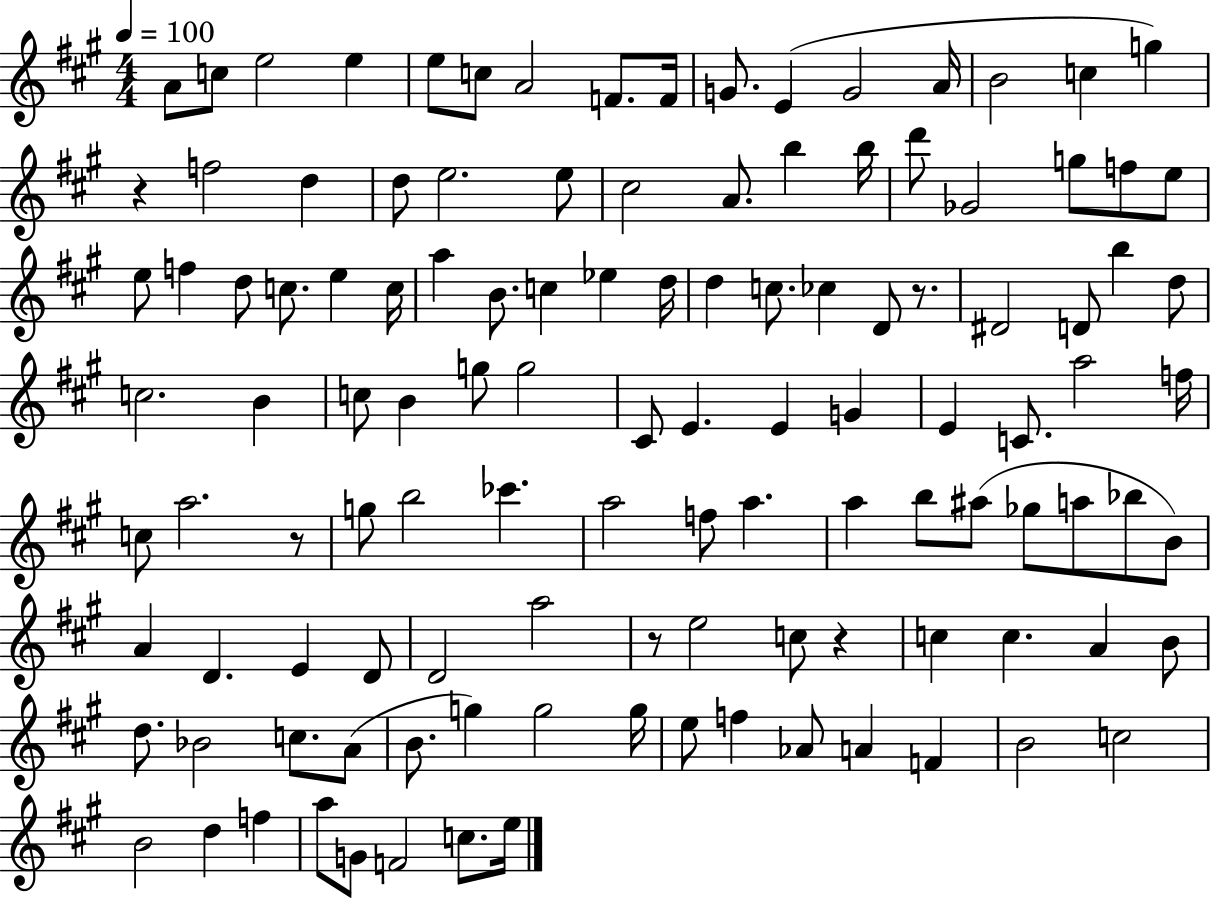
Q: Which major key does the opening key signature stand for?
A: A major